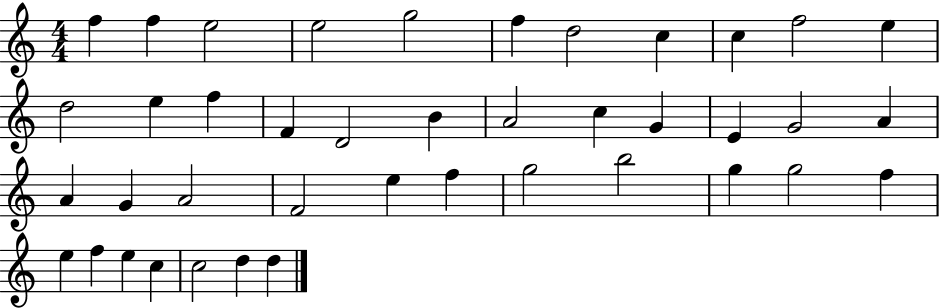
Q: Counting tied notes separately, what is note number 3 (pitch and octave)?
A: E5